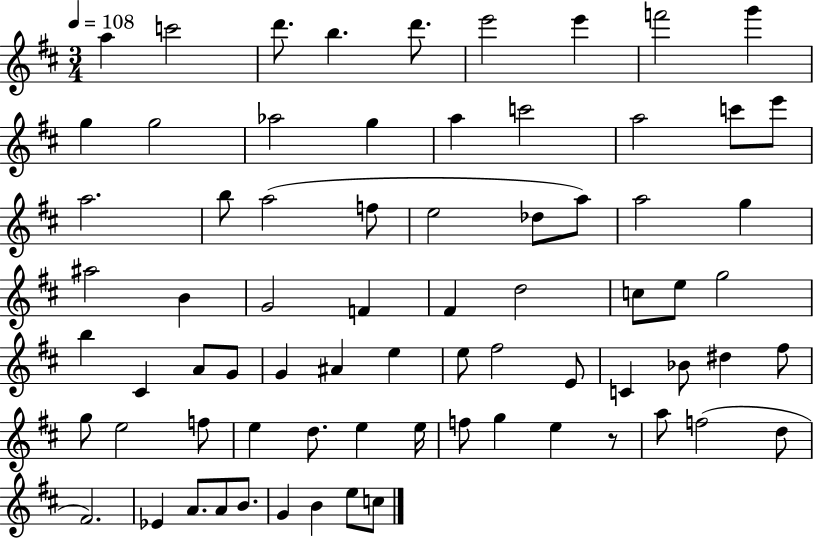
A5/q C6/h D6/e. B5/q. D6/e. E6/h E6/q F6/h G6/q G5/q G5/h Ab5/h G5/q A5/q C6/h A5/h C6/e E6/e A5/h. B5/e A5/h F5/e E5/h Db5/e A5/e A5/h G5/q A#5/h B4/q G4/h F4/q F#4/q D5/h C5/e E5/e G5/h B5/q C#4/q A4/e G4/e G4/q A#4/q E5/q E5/e F#5/h E4/e C4/q Bb4/e D#5/q F#5/e G5/e E5/h F5/e E5/q D5/e. E5/q E5/s F5/e G5/q E5/q R/e A5/e F5/h D5/e F#4/h. Eb4/q A4/e. A4/e B4/e. G4/q B4/q E5/e C5/e